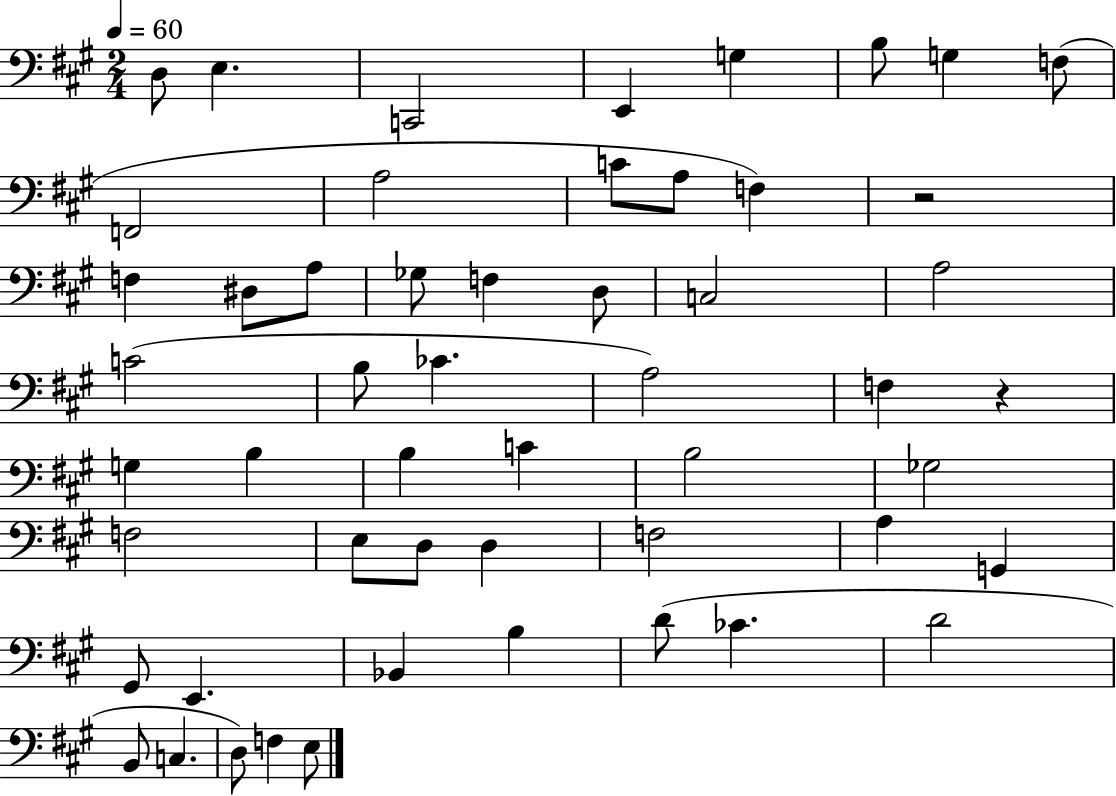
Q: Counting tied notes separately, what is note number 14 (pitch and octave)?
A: F3